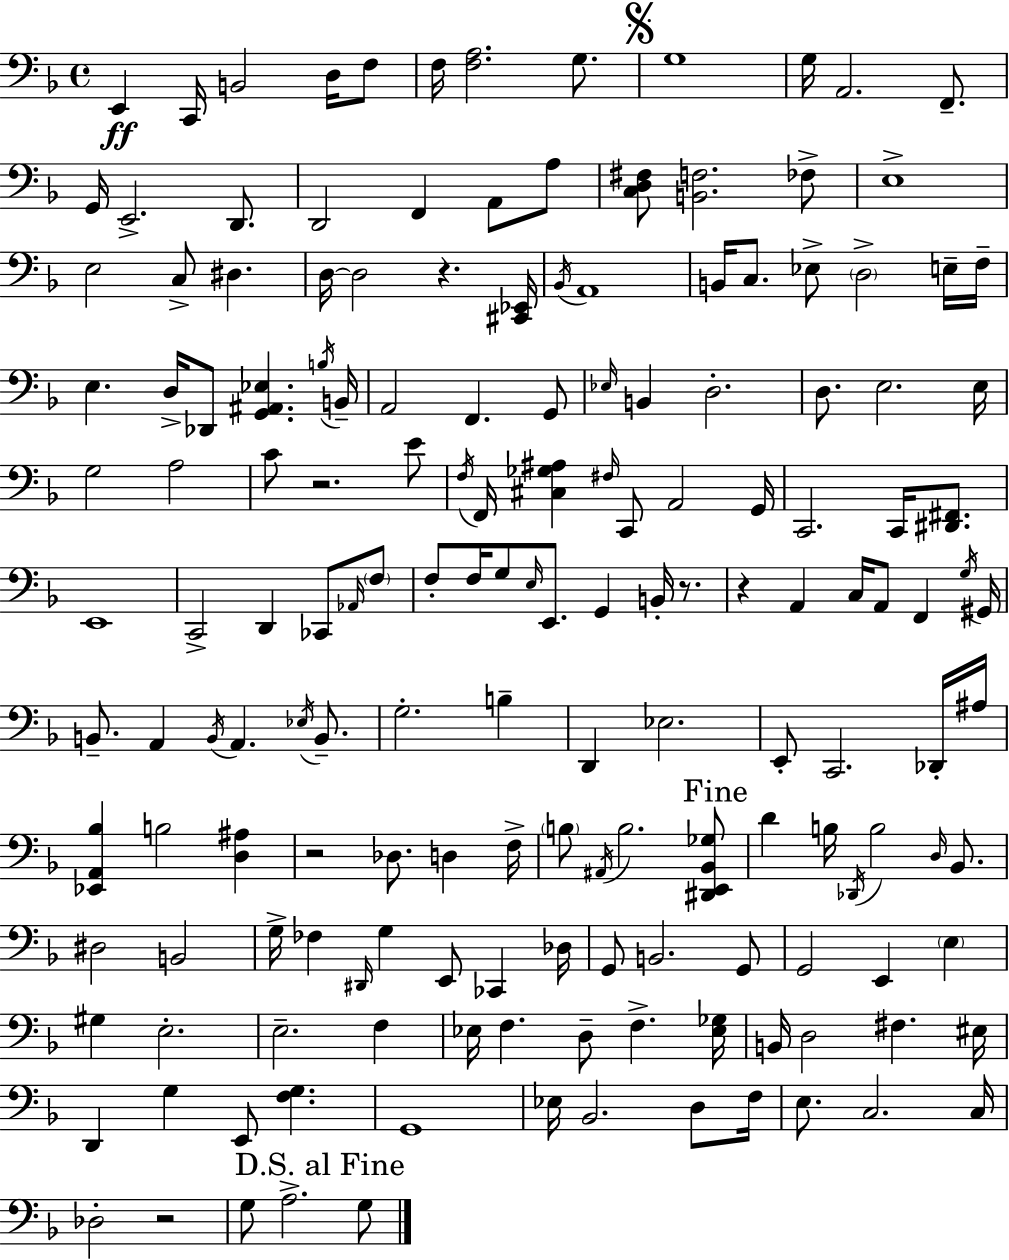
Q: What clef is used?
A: bass